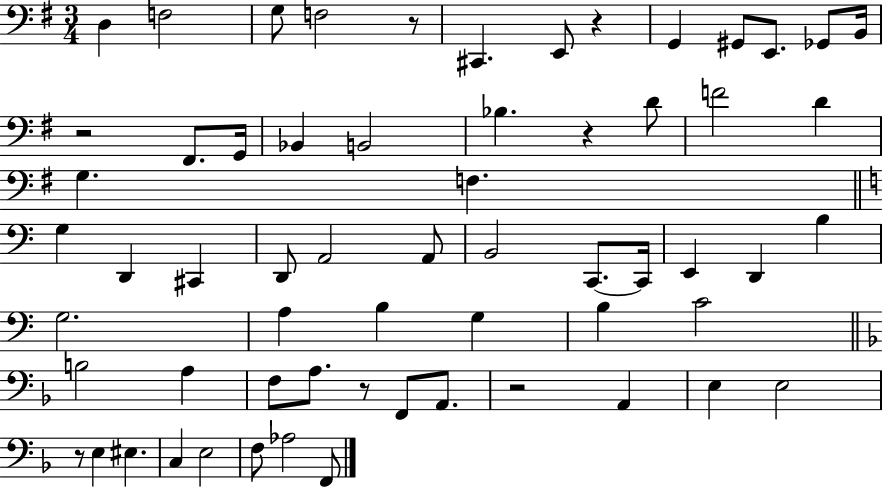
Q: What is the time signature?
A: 3/4